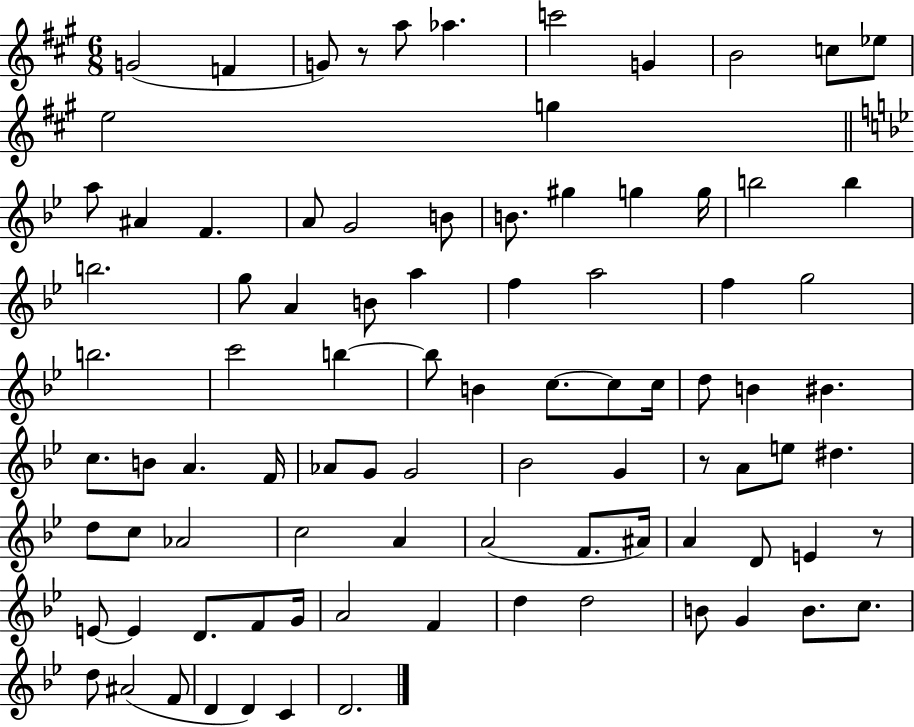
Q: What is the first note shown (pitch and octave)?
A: G4